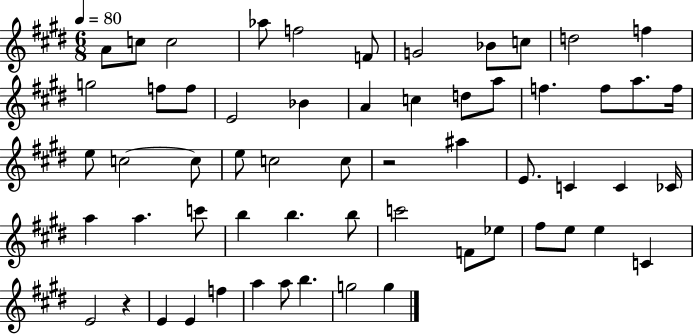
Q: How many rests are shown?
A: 2